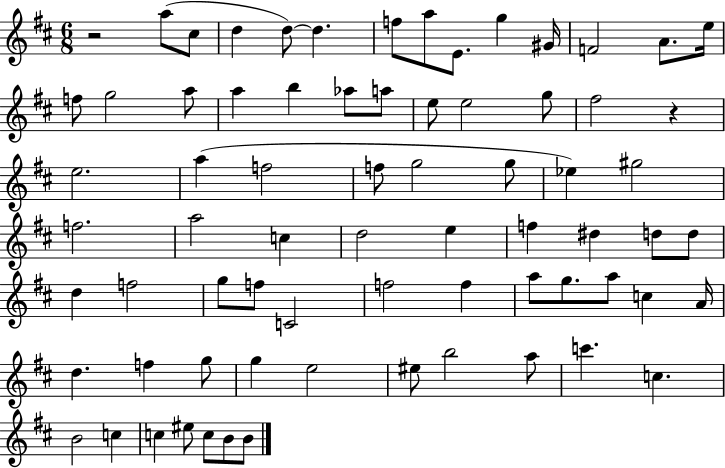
R/h A5/e C#5/e D5/q D5/e D5/q. F5/e A5/e E4/e. G5/q G#4/s F4/h A4/e. E5/s F5/e G5/h A5/e A5/q B5/q Ab5/e A5/e E5/e E5/h G5/e F#5/h R/q E5/h. A5/q F5/h F5/e G5/h G5/e Eb5/q G#5/h F5/h. A5/h C5/q D5/h E5/q F5/q D#5/q D5/e D5/e D5/q F5/h G5/e F5/e C4/h F5/h F5/q A5/e G5/e. A5/e C5/q A4/s D5/q. F5/q G5/e G5/q E5/h E#5/e B5/h A5/e C6/q. C5/q. B4/h C5/q C5/q E#5/e C5/e B4/e B4/e